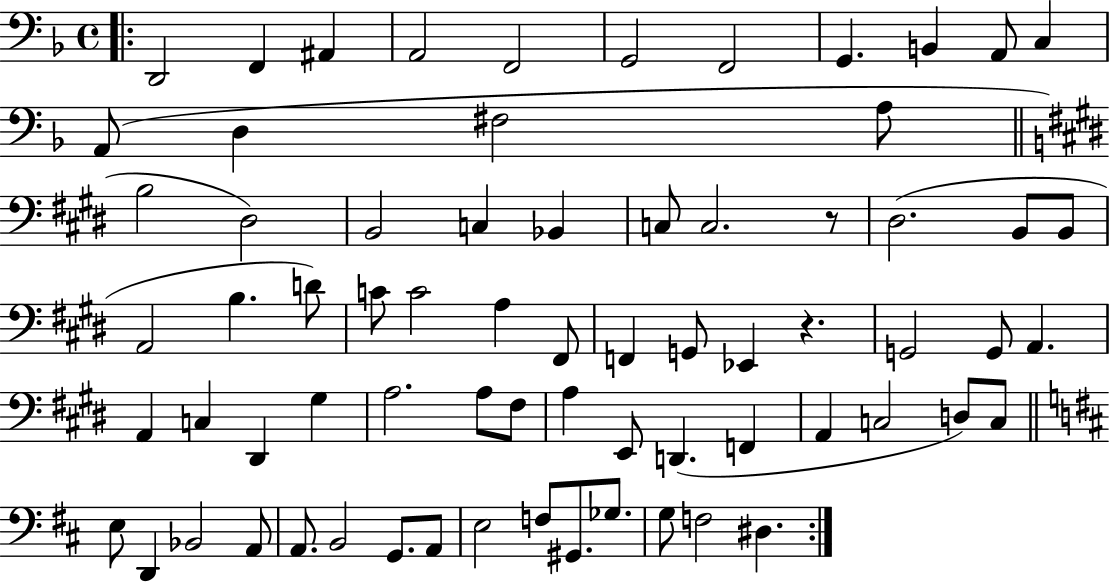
D2/h F2/q A#2/q A2/h F2/h G2/h F2/h G2/q. B2/q A2/e C3/q A2/e D3/q F#3/h A3/e B3/h D#3/h B2/h C3/q Bb2/q C3/e C3/h. R/e D#3/h. B2/e B2/e A2/h B3/q. D4/e C4/e C4/h A3/q F#2/e F2/q G2/e Eb2/q R/q. G2/h G2/e A2/q. A2/q C3/q D#2/q G#3/q A3/h. A3/e F#3/e A3/q E2/e D2/q. F2/q A2/q C3/h D3/e C3/e E3/e D2/q Bb2/h A2/e A2/e. B2/h G2/e. A2/e E3/h F3/e G#2/e. Gb3/e. G3/e F3/h D#3/q.